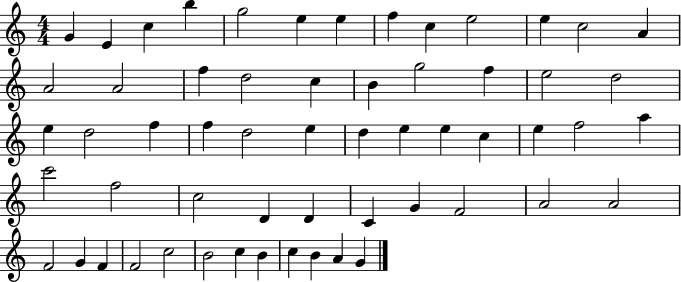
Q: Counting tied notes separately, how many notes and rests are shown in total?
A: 58